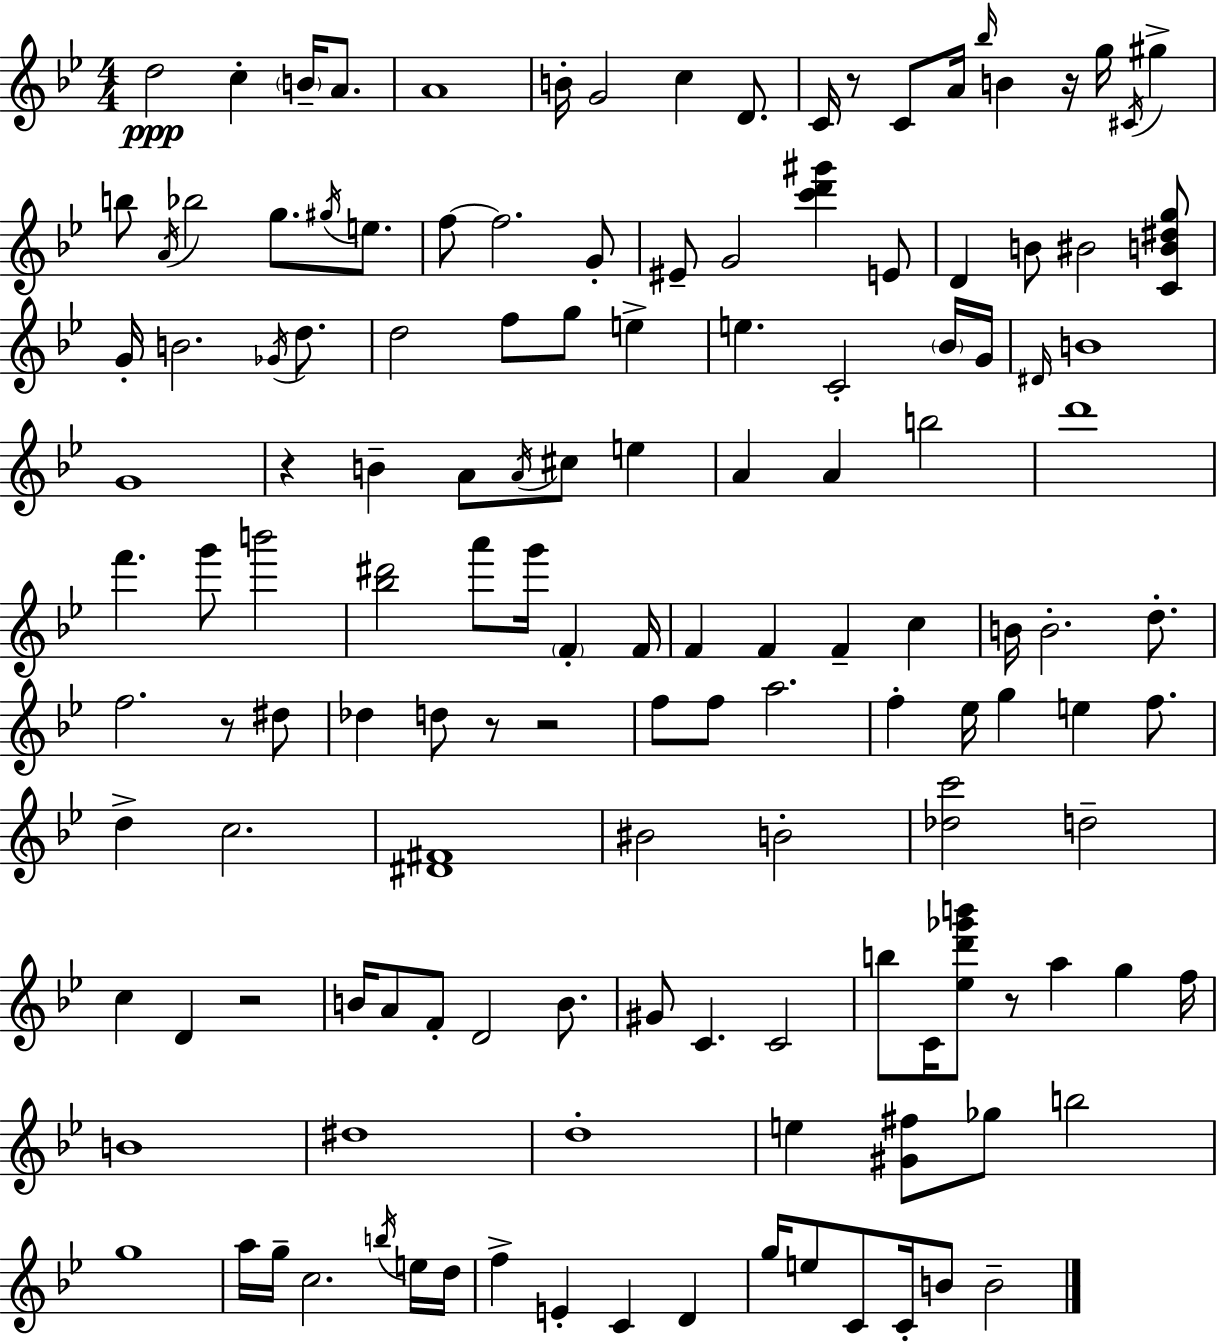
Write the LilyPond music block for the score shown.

{
  \clef treble
  \numericTimeSignature
  \time 4/4
  \key g \minor
  d''2\ppp c''4-. \parenthesize b'16-- a'8. | a'1 | b'16-. g'2 c''4 d'8. | c'16 r8 c'8 a'16 \grace { bes''16 } b'4 r16 g''16 \acciaccatura { cis'16 } gis''4-> | \break b''8 \acciaccatura { a'16 } bes''2 g''8. \acciaccatura { gis''16 } e''8. | f''8~ f''2. g'8-. | eis'8-- g'2 <c''' d''' gis'''>4 e'8 | d'4 b'8 bis'2 <c' b' dis'' g''>8 | \break g'16-. b'2. \acciaccatura { ges'16 } d''8. | d''2 f''8 g''8 e''4-> | e''4. c'2-. \parenthesize bes'16 g'16 | \grace { dis'16 } b'1 | \break g'1 | r4 b'4-- a'8 \acciaccatura { a'16 } cis''8 e''4 | a'4 a'4 b''2 | d'''1 | \break f'''4. g'''8 b'''2 | <bes'' dis'''>2 a'''8 g'''16 \parenthesize f'4-. f'16 | f'4 f'4 f'4-- c''4 | b'16 b'2.-. d''8.-. | \break f''2. r8 dis''8 | des''4 d''8 r8 r2 | f''8 f''8 a''2. | f''4-. ees''16 g''4 e''4 f''8. | \break d''4-> c''2. | <dis' fis'>1 | bis'2 b'2-. | <des'' c'''>2 d''2-- | \break c''4 d'4 r2 | b'16 a'8 f'8-. d'2 b'8. | gis'8 c'4. c'2 | b''8 c'16 <ees'' d''' ges''' b'''>8 r8 a''4 g''4 f''16 | \break b'1 | dis''1 | d''1-. | e''4 <gis' fis''>8 ges''8 b''2 | \break g''1 | a''16 g''16-- c''2. \acciaccatura { b''16 } e''16 d''16 | f''4-> e'4-. c'4 d'4 | g''16 e''8 c'8 c'16-. b'8 b'2-- | \break \bar "|."
}